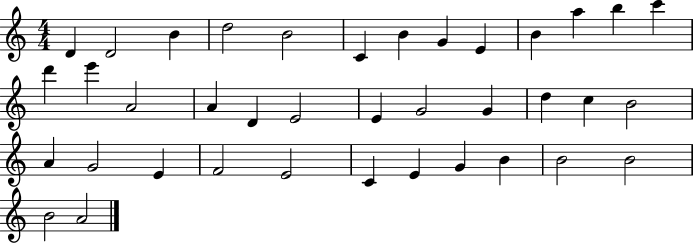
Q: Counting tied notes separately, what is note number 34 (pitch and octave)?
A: B4